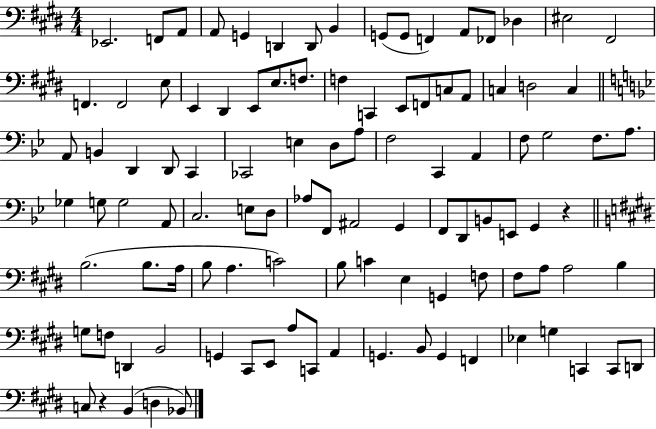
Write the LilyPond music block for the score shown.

{
  \clef bass
  \numericTimeSignature
  \time 4/4
  \key e \major
  ees,2. f,8 a,8 | a,8 g,4 d,4 d,8 b,4 | g,8( g,8 f,4) a,8 fes,8 des4 | eis2 fis,2 | \break f,4. f,2 e8 | e,4 dis,4 e,8 e8. f8. | f4 c,4 e,8 f,8 c8 a,8 | c4 d2 c4 | \break \bar "||" \break \key g \minor a,8 b,4 d,4 d,8 c,4 | ces,2 e4 d8 a8 | f2 c,4 a,4 | f8 g2 f8. a8. | \break ges4 g8 g2 a,8 | c2. e8 d8 | aes8 f,8 ais,2 g,4 | f,8 d,8 b,8 e,8 g,4 r4 | \break \bar "||" \break \key e \major b2.( b8. a16 | b8 a4. c'2) | b8 c'4 e4 g,4 f8 | fis8 a8 a2 b4 | \break g8 f8 d,4 b,2 | g,4 cis,8 e,8 a8 c,8 a,4 | g,4. b,8 g,4 f,4 | ees4 g4 c,4 c,8 d,8 | \break c8 r4 b,4( d4 bes,8) | \bar "|."
}